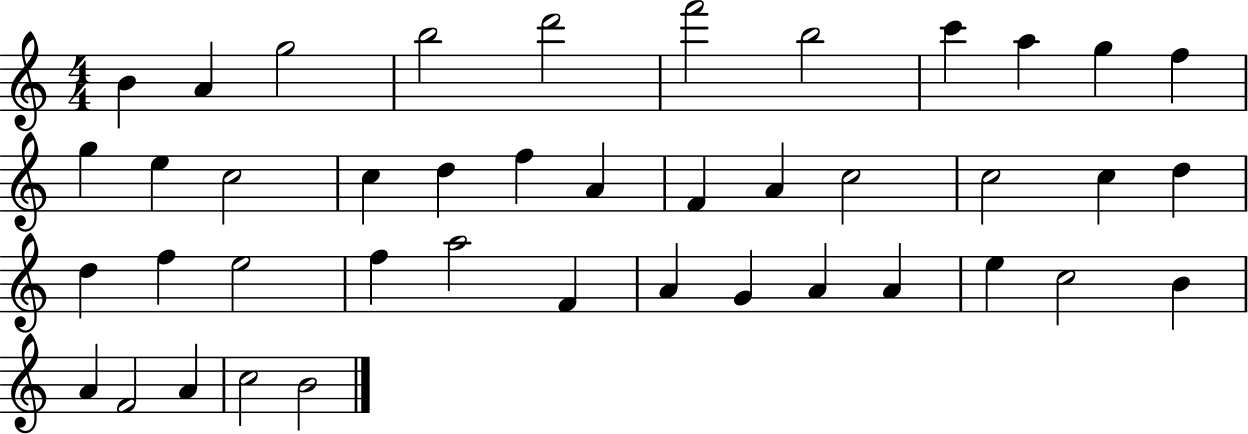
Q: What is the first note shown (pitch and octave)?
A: B4